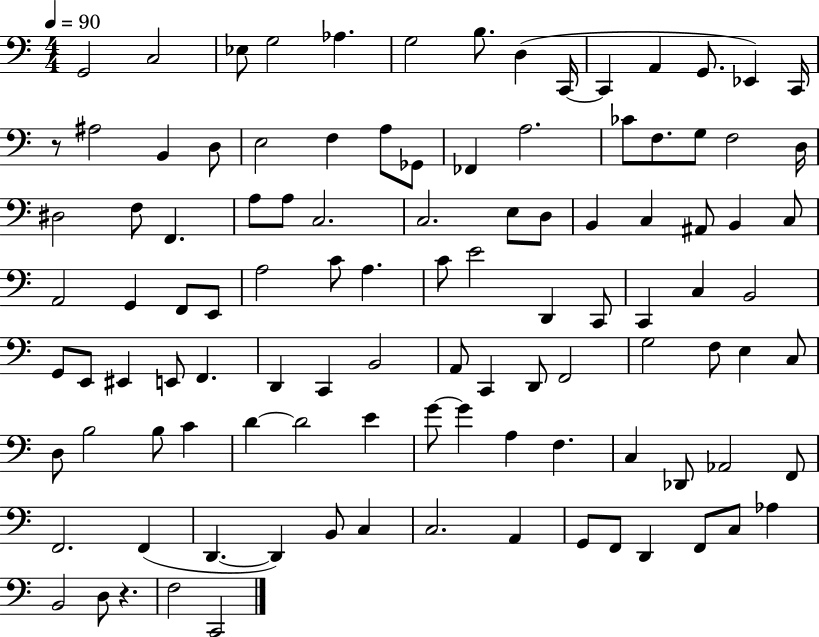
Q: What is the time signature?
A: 4/4